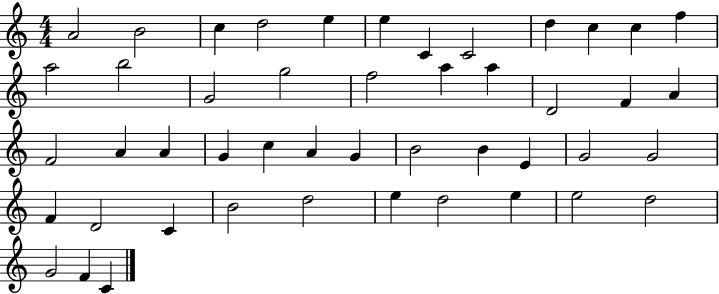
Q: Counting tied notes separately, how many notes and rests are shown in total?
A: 47